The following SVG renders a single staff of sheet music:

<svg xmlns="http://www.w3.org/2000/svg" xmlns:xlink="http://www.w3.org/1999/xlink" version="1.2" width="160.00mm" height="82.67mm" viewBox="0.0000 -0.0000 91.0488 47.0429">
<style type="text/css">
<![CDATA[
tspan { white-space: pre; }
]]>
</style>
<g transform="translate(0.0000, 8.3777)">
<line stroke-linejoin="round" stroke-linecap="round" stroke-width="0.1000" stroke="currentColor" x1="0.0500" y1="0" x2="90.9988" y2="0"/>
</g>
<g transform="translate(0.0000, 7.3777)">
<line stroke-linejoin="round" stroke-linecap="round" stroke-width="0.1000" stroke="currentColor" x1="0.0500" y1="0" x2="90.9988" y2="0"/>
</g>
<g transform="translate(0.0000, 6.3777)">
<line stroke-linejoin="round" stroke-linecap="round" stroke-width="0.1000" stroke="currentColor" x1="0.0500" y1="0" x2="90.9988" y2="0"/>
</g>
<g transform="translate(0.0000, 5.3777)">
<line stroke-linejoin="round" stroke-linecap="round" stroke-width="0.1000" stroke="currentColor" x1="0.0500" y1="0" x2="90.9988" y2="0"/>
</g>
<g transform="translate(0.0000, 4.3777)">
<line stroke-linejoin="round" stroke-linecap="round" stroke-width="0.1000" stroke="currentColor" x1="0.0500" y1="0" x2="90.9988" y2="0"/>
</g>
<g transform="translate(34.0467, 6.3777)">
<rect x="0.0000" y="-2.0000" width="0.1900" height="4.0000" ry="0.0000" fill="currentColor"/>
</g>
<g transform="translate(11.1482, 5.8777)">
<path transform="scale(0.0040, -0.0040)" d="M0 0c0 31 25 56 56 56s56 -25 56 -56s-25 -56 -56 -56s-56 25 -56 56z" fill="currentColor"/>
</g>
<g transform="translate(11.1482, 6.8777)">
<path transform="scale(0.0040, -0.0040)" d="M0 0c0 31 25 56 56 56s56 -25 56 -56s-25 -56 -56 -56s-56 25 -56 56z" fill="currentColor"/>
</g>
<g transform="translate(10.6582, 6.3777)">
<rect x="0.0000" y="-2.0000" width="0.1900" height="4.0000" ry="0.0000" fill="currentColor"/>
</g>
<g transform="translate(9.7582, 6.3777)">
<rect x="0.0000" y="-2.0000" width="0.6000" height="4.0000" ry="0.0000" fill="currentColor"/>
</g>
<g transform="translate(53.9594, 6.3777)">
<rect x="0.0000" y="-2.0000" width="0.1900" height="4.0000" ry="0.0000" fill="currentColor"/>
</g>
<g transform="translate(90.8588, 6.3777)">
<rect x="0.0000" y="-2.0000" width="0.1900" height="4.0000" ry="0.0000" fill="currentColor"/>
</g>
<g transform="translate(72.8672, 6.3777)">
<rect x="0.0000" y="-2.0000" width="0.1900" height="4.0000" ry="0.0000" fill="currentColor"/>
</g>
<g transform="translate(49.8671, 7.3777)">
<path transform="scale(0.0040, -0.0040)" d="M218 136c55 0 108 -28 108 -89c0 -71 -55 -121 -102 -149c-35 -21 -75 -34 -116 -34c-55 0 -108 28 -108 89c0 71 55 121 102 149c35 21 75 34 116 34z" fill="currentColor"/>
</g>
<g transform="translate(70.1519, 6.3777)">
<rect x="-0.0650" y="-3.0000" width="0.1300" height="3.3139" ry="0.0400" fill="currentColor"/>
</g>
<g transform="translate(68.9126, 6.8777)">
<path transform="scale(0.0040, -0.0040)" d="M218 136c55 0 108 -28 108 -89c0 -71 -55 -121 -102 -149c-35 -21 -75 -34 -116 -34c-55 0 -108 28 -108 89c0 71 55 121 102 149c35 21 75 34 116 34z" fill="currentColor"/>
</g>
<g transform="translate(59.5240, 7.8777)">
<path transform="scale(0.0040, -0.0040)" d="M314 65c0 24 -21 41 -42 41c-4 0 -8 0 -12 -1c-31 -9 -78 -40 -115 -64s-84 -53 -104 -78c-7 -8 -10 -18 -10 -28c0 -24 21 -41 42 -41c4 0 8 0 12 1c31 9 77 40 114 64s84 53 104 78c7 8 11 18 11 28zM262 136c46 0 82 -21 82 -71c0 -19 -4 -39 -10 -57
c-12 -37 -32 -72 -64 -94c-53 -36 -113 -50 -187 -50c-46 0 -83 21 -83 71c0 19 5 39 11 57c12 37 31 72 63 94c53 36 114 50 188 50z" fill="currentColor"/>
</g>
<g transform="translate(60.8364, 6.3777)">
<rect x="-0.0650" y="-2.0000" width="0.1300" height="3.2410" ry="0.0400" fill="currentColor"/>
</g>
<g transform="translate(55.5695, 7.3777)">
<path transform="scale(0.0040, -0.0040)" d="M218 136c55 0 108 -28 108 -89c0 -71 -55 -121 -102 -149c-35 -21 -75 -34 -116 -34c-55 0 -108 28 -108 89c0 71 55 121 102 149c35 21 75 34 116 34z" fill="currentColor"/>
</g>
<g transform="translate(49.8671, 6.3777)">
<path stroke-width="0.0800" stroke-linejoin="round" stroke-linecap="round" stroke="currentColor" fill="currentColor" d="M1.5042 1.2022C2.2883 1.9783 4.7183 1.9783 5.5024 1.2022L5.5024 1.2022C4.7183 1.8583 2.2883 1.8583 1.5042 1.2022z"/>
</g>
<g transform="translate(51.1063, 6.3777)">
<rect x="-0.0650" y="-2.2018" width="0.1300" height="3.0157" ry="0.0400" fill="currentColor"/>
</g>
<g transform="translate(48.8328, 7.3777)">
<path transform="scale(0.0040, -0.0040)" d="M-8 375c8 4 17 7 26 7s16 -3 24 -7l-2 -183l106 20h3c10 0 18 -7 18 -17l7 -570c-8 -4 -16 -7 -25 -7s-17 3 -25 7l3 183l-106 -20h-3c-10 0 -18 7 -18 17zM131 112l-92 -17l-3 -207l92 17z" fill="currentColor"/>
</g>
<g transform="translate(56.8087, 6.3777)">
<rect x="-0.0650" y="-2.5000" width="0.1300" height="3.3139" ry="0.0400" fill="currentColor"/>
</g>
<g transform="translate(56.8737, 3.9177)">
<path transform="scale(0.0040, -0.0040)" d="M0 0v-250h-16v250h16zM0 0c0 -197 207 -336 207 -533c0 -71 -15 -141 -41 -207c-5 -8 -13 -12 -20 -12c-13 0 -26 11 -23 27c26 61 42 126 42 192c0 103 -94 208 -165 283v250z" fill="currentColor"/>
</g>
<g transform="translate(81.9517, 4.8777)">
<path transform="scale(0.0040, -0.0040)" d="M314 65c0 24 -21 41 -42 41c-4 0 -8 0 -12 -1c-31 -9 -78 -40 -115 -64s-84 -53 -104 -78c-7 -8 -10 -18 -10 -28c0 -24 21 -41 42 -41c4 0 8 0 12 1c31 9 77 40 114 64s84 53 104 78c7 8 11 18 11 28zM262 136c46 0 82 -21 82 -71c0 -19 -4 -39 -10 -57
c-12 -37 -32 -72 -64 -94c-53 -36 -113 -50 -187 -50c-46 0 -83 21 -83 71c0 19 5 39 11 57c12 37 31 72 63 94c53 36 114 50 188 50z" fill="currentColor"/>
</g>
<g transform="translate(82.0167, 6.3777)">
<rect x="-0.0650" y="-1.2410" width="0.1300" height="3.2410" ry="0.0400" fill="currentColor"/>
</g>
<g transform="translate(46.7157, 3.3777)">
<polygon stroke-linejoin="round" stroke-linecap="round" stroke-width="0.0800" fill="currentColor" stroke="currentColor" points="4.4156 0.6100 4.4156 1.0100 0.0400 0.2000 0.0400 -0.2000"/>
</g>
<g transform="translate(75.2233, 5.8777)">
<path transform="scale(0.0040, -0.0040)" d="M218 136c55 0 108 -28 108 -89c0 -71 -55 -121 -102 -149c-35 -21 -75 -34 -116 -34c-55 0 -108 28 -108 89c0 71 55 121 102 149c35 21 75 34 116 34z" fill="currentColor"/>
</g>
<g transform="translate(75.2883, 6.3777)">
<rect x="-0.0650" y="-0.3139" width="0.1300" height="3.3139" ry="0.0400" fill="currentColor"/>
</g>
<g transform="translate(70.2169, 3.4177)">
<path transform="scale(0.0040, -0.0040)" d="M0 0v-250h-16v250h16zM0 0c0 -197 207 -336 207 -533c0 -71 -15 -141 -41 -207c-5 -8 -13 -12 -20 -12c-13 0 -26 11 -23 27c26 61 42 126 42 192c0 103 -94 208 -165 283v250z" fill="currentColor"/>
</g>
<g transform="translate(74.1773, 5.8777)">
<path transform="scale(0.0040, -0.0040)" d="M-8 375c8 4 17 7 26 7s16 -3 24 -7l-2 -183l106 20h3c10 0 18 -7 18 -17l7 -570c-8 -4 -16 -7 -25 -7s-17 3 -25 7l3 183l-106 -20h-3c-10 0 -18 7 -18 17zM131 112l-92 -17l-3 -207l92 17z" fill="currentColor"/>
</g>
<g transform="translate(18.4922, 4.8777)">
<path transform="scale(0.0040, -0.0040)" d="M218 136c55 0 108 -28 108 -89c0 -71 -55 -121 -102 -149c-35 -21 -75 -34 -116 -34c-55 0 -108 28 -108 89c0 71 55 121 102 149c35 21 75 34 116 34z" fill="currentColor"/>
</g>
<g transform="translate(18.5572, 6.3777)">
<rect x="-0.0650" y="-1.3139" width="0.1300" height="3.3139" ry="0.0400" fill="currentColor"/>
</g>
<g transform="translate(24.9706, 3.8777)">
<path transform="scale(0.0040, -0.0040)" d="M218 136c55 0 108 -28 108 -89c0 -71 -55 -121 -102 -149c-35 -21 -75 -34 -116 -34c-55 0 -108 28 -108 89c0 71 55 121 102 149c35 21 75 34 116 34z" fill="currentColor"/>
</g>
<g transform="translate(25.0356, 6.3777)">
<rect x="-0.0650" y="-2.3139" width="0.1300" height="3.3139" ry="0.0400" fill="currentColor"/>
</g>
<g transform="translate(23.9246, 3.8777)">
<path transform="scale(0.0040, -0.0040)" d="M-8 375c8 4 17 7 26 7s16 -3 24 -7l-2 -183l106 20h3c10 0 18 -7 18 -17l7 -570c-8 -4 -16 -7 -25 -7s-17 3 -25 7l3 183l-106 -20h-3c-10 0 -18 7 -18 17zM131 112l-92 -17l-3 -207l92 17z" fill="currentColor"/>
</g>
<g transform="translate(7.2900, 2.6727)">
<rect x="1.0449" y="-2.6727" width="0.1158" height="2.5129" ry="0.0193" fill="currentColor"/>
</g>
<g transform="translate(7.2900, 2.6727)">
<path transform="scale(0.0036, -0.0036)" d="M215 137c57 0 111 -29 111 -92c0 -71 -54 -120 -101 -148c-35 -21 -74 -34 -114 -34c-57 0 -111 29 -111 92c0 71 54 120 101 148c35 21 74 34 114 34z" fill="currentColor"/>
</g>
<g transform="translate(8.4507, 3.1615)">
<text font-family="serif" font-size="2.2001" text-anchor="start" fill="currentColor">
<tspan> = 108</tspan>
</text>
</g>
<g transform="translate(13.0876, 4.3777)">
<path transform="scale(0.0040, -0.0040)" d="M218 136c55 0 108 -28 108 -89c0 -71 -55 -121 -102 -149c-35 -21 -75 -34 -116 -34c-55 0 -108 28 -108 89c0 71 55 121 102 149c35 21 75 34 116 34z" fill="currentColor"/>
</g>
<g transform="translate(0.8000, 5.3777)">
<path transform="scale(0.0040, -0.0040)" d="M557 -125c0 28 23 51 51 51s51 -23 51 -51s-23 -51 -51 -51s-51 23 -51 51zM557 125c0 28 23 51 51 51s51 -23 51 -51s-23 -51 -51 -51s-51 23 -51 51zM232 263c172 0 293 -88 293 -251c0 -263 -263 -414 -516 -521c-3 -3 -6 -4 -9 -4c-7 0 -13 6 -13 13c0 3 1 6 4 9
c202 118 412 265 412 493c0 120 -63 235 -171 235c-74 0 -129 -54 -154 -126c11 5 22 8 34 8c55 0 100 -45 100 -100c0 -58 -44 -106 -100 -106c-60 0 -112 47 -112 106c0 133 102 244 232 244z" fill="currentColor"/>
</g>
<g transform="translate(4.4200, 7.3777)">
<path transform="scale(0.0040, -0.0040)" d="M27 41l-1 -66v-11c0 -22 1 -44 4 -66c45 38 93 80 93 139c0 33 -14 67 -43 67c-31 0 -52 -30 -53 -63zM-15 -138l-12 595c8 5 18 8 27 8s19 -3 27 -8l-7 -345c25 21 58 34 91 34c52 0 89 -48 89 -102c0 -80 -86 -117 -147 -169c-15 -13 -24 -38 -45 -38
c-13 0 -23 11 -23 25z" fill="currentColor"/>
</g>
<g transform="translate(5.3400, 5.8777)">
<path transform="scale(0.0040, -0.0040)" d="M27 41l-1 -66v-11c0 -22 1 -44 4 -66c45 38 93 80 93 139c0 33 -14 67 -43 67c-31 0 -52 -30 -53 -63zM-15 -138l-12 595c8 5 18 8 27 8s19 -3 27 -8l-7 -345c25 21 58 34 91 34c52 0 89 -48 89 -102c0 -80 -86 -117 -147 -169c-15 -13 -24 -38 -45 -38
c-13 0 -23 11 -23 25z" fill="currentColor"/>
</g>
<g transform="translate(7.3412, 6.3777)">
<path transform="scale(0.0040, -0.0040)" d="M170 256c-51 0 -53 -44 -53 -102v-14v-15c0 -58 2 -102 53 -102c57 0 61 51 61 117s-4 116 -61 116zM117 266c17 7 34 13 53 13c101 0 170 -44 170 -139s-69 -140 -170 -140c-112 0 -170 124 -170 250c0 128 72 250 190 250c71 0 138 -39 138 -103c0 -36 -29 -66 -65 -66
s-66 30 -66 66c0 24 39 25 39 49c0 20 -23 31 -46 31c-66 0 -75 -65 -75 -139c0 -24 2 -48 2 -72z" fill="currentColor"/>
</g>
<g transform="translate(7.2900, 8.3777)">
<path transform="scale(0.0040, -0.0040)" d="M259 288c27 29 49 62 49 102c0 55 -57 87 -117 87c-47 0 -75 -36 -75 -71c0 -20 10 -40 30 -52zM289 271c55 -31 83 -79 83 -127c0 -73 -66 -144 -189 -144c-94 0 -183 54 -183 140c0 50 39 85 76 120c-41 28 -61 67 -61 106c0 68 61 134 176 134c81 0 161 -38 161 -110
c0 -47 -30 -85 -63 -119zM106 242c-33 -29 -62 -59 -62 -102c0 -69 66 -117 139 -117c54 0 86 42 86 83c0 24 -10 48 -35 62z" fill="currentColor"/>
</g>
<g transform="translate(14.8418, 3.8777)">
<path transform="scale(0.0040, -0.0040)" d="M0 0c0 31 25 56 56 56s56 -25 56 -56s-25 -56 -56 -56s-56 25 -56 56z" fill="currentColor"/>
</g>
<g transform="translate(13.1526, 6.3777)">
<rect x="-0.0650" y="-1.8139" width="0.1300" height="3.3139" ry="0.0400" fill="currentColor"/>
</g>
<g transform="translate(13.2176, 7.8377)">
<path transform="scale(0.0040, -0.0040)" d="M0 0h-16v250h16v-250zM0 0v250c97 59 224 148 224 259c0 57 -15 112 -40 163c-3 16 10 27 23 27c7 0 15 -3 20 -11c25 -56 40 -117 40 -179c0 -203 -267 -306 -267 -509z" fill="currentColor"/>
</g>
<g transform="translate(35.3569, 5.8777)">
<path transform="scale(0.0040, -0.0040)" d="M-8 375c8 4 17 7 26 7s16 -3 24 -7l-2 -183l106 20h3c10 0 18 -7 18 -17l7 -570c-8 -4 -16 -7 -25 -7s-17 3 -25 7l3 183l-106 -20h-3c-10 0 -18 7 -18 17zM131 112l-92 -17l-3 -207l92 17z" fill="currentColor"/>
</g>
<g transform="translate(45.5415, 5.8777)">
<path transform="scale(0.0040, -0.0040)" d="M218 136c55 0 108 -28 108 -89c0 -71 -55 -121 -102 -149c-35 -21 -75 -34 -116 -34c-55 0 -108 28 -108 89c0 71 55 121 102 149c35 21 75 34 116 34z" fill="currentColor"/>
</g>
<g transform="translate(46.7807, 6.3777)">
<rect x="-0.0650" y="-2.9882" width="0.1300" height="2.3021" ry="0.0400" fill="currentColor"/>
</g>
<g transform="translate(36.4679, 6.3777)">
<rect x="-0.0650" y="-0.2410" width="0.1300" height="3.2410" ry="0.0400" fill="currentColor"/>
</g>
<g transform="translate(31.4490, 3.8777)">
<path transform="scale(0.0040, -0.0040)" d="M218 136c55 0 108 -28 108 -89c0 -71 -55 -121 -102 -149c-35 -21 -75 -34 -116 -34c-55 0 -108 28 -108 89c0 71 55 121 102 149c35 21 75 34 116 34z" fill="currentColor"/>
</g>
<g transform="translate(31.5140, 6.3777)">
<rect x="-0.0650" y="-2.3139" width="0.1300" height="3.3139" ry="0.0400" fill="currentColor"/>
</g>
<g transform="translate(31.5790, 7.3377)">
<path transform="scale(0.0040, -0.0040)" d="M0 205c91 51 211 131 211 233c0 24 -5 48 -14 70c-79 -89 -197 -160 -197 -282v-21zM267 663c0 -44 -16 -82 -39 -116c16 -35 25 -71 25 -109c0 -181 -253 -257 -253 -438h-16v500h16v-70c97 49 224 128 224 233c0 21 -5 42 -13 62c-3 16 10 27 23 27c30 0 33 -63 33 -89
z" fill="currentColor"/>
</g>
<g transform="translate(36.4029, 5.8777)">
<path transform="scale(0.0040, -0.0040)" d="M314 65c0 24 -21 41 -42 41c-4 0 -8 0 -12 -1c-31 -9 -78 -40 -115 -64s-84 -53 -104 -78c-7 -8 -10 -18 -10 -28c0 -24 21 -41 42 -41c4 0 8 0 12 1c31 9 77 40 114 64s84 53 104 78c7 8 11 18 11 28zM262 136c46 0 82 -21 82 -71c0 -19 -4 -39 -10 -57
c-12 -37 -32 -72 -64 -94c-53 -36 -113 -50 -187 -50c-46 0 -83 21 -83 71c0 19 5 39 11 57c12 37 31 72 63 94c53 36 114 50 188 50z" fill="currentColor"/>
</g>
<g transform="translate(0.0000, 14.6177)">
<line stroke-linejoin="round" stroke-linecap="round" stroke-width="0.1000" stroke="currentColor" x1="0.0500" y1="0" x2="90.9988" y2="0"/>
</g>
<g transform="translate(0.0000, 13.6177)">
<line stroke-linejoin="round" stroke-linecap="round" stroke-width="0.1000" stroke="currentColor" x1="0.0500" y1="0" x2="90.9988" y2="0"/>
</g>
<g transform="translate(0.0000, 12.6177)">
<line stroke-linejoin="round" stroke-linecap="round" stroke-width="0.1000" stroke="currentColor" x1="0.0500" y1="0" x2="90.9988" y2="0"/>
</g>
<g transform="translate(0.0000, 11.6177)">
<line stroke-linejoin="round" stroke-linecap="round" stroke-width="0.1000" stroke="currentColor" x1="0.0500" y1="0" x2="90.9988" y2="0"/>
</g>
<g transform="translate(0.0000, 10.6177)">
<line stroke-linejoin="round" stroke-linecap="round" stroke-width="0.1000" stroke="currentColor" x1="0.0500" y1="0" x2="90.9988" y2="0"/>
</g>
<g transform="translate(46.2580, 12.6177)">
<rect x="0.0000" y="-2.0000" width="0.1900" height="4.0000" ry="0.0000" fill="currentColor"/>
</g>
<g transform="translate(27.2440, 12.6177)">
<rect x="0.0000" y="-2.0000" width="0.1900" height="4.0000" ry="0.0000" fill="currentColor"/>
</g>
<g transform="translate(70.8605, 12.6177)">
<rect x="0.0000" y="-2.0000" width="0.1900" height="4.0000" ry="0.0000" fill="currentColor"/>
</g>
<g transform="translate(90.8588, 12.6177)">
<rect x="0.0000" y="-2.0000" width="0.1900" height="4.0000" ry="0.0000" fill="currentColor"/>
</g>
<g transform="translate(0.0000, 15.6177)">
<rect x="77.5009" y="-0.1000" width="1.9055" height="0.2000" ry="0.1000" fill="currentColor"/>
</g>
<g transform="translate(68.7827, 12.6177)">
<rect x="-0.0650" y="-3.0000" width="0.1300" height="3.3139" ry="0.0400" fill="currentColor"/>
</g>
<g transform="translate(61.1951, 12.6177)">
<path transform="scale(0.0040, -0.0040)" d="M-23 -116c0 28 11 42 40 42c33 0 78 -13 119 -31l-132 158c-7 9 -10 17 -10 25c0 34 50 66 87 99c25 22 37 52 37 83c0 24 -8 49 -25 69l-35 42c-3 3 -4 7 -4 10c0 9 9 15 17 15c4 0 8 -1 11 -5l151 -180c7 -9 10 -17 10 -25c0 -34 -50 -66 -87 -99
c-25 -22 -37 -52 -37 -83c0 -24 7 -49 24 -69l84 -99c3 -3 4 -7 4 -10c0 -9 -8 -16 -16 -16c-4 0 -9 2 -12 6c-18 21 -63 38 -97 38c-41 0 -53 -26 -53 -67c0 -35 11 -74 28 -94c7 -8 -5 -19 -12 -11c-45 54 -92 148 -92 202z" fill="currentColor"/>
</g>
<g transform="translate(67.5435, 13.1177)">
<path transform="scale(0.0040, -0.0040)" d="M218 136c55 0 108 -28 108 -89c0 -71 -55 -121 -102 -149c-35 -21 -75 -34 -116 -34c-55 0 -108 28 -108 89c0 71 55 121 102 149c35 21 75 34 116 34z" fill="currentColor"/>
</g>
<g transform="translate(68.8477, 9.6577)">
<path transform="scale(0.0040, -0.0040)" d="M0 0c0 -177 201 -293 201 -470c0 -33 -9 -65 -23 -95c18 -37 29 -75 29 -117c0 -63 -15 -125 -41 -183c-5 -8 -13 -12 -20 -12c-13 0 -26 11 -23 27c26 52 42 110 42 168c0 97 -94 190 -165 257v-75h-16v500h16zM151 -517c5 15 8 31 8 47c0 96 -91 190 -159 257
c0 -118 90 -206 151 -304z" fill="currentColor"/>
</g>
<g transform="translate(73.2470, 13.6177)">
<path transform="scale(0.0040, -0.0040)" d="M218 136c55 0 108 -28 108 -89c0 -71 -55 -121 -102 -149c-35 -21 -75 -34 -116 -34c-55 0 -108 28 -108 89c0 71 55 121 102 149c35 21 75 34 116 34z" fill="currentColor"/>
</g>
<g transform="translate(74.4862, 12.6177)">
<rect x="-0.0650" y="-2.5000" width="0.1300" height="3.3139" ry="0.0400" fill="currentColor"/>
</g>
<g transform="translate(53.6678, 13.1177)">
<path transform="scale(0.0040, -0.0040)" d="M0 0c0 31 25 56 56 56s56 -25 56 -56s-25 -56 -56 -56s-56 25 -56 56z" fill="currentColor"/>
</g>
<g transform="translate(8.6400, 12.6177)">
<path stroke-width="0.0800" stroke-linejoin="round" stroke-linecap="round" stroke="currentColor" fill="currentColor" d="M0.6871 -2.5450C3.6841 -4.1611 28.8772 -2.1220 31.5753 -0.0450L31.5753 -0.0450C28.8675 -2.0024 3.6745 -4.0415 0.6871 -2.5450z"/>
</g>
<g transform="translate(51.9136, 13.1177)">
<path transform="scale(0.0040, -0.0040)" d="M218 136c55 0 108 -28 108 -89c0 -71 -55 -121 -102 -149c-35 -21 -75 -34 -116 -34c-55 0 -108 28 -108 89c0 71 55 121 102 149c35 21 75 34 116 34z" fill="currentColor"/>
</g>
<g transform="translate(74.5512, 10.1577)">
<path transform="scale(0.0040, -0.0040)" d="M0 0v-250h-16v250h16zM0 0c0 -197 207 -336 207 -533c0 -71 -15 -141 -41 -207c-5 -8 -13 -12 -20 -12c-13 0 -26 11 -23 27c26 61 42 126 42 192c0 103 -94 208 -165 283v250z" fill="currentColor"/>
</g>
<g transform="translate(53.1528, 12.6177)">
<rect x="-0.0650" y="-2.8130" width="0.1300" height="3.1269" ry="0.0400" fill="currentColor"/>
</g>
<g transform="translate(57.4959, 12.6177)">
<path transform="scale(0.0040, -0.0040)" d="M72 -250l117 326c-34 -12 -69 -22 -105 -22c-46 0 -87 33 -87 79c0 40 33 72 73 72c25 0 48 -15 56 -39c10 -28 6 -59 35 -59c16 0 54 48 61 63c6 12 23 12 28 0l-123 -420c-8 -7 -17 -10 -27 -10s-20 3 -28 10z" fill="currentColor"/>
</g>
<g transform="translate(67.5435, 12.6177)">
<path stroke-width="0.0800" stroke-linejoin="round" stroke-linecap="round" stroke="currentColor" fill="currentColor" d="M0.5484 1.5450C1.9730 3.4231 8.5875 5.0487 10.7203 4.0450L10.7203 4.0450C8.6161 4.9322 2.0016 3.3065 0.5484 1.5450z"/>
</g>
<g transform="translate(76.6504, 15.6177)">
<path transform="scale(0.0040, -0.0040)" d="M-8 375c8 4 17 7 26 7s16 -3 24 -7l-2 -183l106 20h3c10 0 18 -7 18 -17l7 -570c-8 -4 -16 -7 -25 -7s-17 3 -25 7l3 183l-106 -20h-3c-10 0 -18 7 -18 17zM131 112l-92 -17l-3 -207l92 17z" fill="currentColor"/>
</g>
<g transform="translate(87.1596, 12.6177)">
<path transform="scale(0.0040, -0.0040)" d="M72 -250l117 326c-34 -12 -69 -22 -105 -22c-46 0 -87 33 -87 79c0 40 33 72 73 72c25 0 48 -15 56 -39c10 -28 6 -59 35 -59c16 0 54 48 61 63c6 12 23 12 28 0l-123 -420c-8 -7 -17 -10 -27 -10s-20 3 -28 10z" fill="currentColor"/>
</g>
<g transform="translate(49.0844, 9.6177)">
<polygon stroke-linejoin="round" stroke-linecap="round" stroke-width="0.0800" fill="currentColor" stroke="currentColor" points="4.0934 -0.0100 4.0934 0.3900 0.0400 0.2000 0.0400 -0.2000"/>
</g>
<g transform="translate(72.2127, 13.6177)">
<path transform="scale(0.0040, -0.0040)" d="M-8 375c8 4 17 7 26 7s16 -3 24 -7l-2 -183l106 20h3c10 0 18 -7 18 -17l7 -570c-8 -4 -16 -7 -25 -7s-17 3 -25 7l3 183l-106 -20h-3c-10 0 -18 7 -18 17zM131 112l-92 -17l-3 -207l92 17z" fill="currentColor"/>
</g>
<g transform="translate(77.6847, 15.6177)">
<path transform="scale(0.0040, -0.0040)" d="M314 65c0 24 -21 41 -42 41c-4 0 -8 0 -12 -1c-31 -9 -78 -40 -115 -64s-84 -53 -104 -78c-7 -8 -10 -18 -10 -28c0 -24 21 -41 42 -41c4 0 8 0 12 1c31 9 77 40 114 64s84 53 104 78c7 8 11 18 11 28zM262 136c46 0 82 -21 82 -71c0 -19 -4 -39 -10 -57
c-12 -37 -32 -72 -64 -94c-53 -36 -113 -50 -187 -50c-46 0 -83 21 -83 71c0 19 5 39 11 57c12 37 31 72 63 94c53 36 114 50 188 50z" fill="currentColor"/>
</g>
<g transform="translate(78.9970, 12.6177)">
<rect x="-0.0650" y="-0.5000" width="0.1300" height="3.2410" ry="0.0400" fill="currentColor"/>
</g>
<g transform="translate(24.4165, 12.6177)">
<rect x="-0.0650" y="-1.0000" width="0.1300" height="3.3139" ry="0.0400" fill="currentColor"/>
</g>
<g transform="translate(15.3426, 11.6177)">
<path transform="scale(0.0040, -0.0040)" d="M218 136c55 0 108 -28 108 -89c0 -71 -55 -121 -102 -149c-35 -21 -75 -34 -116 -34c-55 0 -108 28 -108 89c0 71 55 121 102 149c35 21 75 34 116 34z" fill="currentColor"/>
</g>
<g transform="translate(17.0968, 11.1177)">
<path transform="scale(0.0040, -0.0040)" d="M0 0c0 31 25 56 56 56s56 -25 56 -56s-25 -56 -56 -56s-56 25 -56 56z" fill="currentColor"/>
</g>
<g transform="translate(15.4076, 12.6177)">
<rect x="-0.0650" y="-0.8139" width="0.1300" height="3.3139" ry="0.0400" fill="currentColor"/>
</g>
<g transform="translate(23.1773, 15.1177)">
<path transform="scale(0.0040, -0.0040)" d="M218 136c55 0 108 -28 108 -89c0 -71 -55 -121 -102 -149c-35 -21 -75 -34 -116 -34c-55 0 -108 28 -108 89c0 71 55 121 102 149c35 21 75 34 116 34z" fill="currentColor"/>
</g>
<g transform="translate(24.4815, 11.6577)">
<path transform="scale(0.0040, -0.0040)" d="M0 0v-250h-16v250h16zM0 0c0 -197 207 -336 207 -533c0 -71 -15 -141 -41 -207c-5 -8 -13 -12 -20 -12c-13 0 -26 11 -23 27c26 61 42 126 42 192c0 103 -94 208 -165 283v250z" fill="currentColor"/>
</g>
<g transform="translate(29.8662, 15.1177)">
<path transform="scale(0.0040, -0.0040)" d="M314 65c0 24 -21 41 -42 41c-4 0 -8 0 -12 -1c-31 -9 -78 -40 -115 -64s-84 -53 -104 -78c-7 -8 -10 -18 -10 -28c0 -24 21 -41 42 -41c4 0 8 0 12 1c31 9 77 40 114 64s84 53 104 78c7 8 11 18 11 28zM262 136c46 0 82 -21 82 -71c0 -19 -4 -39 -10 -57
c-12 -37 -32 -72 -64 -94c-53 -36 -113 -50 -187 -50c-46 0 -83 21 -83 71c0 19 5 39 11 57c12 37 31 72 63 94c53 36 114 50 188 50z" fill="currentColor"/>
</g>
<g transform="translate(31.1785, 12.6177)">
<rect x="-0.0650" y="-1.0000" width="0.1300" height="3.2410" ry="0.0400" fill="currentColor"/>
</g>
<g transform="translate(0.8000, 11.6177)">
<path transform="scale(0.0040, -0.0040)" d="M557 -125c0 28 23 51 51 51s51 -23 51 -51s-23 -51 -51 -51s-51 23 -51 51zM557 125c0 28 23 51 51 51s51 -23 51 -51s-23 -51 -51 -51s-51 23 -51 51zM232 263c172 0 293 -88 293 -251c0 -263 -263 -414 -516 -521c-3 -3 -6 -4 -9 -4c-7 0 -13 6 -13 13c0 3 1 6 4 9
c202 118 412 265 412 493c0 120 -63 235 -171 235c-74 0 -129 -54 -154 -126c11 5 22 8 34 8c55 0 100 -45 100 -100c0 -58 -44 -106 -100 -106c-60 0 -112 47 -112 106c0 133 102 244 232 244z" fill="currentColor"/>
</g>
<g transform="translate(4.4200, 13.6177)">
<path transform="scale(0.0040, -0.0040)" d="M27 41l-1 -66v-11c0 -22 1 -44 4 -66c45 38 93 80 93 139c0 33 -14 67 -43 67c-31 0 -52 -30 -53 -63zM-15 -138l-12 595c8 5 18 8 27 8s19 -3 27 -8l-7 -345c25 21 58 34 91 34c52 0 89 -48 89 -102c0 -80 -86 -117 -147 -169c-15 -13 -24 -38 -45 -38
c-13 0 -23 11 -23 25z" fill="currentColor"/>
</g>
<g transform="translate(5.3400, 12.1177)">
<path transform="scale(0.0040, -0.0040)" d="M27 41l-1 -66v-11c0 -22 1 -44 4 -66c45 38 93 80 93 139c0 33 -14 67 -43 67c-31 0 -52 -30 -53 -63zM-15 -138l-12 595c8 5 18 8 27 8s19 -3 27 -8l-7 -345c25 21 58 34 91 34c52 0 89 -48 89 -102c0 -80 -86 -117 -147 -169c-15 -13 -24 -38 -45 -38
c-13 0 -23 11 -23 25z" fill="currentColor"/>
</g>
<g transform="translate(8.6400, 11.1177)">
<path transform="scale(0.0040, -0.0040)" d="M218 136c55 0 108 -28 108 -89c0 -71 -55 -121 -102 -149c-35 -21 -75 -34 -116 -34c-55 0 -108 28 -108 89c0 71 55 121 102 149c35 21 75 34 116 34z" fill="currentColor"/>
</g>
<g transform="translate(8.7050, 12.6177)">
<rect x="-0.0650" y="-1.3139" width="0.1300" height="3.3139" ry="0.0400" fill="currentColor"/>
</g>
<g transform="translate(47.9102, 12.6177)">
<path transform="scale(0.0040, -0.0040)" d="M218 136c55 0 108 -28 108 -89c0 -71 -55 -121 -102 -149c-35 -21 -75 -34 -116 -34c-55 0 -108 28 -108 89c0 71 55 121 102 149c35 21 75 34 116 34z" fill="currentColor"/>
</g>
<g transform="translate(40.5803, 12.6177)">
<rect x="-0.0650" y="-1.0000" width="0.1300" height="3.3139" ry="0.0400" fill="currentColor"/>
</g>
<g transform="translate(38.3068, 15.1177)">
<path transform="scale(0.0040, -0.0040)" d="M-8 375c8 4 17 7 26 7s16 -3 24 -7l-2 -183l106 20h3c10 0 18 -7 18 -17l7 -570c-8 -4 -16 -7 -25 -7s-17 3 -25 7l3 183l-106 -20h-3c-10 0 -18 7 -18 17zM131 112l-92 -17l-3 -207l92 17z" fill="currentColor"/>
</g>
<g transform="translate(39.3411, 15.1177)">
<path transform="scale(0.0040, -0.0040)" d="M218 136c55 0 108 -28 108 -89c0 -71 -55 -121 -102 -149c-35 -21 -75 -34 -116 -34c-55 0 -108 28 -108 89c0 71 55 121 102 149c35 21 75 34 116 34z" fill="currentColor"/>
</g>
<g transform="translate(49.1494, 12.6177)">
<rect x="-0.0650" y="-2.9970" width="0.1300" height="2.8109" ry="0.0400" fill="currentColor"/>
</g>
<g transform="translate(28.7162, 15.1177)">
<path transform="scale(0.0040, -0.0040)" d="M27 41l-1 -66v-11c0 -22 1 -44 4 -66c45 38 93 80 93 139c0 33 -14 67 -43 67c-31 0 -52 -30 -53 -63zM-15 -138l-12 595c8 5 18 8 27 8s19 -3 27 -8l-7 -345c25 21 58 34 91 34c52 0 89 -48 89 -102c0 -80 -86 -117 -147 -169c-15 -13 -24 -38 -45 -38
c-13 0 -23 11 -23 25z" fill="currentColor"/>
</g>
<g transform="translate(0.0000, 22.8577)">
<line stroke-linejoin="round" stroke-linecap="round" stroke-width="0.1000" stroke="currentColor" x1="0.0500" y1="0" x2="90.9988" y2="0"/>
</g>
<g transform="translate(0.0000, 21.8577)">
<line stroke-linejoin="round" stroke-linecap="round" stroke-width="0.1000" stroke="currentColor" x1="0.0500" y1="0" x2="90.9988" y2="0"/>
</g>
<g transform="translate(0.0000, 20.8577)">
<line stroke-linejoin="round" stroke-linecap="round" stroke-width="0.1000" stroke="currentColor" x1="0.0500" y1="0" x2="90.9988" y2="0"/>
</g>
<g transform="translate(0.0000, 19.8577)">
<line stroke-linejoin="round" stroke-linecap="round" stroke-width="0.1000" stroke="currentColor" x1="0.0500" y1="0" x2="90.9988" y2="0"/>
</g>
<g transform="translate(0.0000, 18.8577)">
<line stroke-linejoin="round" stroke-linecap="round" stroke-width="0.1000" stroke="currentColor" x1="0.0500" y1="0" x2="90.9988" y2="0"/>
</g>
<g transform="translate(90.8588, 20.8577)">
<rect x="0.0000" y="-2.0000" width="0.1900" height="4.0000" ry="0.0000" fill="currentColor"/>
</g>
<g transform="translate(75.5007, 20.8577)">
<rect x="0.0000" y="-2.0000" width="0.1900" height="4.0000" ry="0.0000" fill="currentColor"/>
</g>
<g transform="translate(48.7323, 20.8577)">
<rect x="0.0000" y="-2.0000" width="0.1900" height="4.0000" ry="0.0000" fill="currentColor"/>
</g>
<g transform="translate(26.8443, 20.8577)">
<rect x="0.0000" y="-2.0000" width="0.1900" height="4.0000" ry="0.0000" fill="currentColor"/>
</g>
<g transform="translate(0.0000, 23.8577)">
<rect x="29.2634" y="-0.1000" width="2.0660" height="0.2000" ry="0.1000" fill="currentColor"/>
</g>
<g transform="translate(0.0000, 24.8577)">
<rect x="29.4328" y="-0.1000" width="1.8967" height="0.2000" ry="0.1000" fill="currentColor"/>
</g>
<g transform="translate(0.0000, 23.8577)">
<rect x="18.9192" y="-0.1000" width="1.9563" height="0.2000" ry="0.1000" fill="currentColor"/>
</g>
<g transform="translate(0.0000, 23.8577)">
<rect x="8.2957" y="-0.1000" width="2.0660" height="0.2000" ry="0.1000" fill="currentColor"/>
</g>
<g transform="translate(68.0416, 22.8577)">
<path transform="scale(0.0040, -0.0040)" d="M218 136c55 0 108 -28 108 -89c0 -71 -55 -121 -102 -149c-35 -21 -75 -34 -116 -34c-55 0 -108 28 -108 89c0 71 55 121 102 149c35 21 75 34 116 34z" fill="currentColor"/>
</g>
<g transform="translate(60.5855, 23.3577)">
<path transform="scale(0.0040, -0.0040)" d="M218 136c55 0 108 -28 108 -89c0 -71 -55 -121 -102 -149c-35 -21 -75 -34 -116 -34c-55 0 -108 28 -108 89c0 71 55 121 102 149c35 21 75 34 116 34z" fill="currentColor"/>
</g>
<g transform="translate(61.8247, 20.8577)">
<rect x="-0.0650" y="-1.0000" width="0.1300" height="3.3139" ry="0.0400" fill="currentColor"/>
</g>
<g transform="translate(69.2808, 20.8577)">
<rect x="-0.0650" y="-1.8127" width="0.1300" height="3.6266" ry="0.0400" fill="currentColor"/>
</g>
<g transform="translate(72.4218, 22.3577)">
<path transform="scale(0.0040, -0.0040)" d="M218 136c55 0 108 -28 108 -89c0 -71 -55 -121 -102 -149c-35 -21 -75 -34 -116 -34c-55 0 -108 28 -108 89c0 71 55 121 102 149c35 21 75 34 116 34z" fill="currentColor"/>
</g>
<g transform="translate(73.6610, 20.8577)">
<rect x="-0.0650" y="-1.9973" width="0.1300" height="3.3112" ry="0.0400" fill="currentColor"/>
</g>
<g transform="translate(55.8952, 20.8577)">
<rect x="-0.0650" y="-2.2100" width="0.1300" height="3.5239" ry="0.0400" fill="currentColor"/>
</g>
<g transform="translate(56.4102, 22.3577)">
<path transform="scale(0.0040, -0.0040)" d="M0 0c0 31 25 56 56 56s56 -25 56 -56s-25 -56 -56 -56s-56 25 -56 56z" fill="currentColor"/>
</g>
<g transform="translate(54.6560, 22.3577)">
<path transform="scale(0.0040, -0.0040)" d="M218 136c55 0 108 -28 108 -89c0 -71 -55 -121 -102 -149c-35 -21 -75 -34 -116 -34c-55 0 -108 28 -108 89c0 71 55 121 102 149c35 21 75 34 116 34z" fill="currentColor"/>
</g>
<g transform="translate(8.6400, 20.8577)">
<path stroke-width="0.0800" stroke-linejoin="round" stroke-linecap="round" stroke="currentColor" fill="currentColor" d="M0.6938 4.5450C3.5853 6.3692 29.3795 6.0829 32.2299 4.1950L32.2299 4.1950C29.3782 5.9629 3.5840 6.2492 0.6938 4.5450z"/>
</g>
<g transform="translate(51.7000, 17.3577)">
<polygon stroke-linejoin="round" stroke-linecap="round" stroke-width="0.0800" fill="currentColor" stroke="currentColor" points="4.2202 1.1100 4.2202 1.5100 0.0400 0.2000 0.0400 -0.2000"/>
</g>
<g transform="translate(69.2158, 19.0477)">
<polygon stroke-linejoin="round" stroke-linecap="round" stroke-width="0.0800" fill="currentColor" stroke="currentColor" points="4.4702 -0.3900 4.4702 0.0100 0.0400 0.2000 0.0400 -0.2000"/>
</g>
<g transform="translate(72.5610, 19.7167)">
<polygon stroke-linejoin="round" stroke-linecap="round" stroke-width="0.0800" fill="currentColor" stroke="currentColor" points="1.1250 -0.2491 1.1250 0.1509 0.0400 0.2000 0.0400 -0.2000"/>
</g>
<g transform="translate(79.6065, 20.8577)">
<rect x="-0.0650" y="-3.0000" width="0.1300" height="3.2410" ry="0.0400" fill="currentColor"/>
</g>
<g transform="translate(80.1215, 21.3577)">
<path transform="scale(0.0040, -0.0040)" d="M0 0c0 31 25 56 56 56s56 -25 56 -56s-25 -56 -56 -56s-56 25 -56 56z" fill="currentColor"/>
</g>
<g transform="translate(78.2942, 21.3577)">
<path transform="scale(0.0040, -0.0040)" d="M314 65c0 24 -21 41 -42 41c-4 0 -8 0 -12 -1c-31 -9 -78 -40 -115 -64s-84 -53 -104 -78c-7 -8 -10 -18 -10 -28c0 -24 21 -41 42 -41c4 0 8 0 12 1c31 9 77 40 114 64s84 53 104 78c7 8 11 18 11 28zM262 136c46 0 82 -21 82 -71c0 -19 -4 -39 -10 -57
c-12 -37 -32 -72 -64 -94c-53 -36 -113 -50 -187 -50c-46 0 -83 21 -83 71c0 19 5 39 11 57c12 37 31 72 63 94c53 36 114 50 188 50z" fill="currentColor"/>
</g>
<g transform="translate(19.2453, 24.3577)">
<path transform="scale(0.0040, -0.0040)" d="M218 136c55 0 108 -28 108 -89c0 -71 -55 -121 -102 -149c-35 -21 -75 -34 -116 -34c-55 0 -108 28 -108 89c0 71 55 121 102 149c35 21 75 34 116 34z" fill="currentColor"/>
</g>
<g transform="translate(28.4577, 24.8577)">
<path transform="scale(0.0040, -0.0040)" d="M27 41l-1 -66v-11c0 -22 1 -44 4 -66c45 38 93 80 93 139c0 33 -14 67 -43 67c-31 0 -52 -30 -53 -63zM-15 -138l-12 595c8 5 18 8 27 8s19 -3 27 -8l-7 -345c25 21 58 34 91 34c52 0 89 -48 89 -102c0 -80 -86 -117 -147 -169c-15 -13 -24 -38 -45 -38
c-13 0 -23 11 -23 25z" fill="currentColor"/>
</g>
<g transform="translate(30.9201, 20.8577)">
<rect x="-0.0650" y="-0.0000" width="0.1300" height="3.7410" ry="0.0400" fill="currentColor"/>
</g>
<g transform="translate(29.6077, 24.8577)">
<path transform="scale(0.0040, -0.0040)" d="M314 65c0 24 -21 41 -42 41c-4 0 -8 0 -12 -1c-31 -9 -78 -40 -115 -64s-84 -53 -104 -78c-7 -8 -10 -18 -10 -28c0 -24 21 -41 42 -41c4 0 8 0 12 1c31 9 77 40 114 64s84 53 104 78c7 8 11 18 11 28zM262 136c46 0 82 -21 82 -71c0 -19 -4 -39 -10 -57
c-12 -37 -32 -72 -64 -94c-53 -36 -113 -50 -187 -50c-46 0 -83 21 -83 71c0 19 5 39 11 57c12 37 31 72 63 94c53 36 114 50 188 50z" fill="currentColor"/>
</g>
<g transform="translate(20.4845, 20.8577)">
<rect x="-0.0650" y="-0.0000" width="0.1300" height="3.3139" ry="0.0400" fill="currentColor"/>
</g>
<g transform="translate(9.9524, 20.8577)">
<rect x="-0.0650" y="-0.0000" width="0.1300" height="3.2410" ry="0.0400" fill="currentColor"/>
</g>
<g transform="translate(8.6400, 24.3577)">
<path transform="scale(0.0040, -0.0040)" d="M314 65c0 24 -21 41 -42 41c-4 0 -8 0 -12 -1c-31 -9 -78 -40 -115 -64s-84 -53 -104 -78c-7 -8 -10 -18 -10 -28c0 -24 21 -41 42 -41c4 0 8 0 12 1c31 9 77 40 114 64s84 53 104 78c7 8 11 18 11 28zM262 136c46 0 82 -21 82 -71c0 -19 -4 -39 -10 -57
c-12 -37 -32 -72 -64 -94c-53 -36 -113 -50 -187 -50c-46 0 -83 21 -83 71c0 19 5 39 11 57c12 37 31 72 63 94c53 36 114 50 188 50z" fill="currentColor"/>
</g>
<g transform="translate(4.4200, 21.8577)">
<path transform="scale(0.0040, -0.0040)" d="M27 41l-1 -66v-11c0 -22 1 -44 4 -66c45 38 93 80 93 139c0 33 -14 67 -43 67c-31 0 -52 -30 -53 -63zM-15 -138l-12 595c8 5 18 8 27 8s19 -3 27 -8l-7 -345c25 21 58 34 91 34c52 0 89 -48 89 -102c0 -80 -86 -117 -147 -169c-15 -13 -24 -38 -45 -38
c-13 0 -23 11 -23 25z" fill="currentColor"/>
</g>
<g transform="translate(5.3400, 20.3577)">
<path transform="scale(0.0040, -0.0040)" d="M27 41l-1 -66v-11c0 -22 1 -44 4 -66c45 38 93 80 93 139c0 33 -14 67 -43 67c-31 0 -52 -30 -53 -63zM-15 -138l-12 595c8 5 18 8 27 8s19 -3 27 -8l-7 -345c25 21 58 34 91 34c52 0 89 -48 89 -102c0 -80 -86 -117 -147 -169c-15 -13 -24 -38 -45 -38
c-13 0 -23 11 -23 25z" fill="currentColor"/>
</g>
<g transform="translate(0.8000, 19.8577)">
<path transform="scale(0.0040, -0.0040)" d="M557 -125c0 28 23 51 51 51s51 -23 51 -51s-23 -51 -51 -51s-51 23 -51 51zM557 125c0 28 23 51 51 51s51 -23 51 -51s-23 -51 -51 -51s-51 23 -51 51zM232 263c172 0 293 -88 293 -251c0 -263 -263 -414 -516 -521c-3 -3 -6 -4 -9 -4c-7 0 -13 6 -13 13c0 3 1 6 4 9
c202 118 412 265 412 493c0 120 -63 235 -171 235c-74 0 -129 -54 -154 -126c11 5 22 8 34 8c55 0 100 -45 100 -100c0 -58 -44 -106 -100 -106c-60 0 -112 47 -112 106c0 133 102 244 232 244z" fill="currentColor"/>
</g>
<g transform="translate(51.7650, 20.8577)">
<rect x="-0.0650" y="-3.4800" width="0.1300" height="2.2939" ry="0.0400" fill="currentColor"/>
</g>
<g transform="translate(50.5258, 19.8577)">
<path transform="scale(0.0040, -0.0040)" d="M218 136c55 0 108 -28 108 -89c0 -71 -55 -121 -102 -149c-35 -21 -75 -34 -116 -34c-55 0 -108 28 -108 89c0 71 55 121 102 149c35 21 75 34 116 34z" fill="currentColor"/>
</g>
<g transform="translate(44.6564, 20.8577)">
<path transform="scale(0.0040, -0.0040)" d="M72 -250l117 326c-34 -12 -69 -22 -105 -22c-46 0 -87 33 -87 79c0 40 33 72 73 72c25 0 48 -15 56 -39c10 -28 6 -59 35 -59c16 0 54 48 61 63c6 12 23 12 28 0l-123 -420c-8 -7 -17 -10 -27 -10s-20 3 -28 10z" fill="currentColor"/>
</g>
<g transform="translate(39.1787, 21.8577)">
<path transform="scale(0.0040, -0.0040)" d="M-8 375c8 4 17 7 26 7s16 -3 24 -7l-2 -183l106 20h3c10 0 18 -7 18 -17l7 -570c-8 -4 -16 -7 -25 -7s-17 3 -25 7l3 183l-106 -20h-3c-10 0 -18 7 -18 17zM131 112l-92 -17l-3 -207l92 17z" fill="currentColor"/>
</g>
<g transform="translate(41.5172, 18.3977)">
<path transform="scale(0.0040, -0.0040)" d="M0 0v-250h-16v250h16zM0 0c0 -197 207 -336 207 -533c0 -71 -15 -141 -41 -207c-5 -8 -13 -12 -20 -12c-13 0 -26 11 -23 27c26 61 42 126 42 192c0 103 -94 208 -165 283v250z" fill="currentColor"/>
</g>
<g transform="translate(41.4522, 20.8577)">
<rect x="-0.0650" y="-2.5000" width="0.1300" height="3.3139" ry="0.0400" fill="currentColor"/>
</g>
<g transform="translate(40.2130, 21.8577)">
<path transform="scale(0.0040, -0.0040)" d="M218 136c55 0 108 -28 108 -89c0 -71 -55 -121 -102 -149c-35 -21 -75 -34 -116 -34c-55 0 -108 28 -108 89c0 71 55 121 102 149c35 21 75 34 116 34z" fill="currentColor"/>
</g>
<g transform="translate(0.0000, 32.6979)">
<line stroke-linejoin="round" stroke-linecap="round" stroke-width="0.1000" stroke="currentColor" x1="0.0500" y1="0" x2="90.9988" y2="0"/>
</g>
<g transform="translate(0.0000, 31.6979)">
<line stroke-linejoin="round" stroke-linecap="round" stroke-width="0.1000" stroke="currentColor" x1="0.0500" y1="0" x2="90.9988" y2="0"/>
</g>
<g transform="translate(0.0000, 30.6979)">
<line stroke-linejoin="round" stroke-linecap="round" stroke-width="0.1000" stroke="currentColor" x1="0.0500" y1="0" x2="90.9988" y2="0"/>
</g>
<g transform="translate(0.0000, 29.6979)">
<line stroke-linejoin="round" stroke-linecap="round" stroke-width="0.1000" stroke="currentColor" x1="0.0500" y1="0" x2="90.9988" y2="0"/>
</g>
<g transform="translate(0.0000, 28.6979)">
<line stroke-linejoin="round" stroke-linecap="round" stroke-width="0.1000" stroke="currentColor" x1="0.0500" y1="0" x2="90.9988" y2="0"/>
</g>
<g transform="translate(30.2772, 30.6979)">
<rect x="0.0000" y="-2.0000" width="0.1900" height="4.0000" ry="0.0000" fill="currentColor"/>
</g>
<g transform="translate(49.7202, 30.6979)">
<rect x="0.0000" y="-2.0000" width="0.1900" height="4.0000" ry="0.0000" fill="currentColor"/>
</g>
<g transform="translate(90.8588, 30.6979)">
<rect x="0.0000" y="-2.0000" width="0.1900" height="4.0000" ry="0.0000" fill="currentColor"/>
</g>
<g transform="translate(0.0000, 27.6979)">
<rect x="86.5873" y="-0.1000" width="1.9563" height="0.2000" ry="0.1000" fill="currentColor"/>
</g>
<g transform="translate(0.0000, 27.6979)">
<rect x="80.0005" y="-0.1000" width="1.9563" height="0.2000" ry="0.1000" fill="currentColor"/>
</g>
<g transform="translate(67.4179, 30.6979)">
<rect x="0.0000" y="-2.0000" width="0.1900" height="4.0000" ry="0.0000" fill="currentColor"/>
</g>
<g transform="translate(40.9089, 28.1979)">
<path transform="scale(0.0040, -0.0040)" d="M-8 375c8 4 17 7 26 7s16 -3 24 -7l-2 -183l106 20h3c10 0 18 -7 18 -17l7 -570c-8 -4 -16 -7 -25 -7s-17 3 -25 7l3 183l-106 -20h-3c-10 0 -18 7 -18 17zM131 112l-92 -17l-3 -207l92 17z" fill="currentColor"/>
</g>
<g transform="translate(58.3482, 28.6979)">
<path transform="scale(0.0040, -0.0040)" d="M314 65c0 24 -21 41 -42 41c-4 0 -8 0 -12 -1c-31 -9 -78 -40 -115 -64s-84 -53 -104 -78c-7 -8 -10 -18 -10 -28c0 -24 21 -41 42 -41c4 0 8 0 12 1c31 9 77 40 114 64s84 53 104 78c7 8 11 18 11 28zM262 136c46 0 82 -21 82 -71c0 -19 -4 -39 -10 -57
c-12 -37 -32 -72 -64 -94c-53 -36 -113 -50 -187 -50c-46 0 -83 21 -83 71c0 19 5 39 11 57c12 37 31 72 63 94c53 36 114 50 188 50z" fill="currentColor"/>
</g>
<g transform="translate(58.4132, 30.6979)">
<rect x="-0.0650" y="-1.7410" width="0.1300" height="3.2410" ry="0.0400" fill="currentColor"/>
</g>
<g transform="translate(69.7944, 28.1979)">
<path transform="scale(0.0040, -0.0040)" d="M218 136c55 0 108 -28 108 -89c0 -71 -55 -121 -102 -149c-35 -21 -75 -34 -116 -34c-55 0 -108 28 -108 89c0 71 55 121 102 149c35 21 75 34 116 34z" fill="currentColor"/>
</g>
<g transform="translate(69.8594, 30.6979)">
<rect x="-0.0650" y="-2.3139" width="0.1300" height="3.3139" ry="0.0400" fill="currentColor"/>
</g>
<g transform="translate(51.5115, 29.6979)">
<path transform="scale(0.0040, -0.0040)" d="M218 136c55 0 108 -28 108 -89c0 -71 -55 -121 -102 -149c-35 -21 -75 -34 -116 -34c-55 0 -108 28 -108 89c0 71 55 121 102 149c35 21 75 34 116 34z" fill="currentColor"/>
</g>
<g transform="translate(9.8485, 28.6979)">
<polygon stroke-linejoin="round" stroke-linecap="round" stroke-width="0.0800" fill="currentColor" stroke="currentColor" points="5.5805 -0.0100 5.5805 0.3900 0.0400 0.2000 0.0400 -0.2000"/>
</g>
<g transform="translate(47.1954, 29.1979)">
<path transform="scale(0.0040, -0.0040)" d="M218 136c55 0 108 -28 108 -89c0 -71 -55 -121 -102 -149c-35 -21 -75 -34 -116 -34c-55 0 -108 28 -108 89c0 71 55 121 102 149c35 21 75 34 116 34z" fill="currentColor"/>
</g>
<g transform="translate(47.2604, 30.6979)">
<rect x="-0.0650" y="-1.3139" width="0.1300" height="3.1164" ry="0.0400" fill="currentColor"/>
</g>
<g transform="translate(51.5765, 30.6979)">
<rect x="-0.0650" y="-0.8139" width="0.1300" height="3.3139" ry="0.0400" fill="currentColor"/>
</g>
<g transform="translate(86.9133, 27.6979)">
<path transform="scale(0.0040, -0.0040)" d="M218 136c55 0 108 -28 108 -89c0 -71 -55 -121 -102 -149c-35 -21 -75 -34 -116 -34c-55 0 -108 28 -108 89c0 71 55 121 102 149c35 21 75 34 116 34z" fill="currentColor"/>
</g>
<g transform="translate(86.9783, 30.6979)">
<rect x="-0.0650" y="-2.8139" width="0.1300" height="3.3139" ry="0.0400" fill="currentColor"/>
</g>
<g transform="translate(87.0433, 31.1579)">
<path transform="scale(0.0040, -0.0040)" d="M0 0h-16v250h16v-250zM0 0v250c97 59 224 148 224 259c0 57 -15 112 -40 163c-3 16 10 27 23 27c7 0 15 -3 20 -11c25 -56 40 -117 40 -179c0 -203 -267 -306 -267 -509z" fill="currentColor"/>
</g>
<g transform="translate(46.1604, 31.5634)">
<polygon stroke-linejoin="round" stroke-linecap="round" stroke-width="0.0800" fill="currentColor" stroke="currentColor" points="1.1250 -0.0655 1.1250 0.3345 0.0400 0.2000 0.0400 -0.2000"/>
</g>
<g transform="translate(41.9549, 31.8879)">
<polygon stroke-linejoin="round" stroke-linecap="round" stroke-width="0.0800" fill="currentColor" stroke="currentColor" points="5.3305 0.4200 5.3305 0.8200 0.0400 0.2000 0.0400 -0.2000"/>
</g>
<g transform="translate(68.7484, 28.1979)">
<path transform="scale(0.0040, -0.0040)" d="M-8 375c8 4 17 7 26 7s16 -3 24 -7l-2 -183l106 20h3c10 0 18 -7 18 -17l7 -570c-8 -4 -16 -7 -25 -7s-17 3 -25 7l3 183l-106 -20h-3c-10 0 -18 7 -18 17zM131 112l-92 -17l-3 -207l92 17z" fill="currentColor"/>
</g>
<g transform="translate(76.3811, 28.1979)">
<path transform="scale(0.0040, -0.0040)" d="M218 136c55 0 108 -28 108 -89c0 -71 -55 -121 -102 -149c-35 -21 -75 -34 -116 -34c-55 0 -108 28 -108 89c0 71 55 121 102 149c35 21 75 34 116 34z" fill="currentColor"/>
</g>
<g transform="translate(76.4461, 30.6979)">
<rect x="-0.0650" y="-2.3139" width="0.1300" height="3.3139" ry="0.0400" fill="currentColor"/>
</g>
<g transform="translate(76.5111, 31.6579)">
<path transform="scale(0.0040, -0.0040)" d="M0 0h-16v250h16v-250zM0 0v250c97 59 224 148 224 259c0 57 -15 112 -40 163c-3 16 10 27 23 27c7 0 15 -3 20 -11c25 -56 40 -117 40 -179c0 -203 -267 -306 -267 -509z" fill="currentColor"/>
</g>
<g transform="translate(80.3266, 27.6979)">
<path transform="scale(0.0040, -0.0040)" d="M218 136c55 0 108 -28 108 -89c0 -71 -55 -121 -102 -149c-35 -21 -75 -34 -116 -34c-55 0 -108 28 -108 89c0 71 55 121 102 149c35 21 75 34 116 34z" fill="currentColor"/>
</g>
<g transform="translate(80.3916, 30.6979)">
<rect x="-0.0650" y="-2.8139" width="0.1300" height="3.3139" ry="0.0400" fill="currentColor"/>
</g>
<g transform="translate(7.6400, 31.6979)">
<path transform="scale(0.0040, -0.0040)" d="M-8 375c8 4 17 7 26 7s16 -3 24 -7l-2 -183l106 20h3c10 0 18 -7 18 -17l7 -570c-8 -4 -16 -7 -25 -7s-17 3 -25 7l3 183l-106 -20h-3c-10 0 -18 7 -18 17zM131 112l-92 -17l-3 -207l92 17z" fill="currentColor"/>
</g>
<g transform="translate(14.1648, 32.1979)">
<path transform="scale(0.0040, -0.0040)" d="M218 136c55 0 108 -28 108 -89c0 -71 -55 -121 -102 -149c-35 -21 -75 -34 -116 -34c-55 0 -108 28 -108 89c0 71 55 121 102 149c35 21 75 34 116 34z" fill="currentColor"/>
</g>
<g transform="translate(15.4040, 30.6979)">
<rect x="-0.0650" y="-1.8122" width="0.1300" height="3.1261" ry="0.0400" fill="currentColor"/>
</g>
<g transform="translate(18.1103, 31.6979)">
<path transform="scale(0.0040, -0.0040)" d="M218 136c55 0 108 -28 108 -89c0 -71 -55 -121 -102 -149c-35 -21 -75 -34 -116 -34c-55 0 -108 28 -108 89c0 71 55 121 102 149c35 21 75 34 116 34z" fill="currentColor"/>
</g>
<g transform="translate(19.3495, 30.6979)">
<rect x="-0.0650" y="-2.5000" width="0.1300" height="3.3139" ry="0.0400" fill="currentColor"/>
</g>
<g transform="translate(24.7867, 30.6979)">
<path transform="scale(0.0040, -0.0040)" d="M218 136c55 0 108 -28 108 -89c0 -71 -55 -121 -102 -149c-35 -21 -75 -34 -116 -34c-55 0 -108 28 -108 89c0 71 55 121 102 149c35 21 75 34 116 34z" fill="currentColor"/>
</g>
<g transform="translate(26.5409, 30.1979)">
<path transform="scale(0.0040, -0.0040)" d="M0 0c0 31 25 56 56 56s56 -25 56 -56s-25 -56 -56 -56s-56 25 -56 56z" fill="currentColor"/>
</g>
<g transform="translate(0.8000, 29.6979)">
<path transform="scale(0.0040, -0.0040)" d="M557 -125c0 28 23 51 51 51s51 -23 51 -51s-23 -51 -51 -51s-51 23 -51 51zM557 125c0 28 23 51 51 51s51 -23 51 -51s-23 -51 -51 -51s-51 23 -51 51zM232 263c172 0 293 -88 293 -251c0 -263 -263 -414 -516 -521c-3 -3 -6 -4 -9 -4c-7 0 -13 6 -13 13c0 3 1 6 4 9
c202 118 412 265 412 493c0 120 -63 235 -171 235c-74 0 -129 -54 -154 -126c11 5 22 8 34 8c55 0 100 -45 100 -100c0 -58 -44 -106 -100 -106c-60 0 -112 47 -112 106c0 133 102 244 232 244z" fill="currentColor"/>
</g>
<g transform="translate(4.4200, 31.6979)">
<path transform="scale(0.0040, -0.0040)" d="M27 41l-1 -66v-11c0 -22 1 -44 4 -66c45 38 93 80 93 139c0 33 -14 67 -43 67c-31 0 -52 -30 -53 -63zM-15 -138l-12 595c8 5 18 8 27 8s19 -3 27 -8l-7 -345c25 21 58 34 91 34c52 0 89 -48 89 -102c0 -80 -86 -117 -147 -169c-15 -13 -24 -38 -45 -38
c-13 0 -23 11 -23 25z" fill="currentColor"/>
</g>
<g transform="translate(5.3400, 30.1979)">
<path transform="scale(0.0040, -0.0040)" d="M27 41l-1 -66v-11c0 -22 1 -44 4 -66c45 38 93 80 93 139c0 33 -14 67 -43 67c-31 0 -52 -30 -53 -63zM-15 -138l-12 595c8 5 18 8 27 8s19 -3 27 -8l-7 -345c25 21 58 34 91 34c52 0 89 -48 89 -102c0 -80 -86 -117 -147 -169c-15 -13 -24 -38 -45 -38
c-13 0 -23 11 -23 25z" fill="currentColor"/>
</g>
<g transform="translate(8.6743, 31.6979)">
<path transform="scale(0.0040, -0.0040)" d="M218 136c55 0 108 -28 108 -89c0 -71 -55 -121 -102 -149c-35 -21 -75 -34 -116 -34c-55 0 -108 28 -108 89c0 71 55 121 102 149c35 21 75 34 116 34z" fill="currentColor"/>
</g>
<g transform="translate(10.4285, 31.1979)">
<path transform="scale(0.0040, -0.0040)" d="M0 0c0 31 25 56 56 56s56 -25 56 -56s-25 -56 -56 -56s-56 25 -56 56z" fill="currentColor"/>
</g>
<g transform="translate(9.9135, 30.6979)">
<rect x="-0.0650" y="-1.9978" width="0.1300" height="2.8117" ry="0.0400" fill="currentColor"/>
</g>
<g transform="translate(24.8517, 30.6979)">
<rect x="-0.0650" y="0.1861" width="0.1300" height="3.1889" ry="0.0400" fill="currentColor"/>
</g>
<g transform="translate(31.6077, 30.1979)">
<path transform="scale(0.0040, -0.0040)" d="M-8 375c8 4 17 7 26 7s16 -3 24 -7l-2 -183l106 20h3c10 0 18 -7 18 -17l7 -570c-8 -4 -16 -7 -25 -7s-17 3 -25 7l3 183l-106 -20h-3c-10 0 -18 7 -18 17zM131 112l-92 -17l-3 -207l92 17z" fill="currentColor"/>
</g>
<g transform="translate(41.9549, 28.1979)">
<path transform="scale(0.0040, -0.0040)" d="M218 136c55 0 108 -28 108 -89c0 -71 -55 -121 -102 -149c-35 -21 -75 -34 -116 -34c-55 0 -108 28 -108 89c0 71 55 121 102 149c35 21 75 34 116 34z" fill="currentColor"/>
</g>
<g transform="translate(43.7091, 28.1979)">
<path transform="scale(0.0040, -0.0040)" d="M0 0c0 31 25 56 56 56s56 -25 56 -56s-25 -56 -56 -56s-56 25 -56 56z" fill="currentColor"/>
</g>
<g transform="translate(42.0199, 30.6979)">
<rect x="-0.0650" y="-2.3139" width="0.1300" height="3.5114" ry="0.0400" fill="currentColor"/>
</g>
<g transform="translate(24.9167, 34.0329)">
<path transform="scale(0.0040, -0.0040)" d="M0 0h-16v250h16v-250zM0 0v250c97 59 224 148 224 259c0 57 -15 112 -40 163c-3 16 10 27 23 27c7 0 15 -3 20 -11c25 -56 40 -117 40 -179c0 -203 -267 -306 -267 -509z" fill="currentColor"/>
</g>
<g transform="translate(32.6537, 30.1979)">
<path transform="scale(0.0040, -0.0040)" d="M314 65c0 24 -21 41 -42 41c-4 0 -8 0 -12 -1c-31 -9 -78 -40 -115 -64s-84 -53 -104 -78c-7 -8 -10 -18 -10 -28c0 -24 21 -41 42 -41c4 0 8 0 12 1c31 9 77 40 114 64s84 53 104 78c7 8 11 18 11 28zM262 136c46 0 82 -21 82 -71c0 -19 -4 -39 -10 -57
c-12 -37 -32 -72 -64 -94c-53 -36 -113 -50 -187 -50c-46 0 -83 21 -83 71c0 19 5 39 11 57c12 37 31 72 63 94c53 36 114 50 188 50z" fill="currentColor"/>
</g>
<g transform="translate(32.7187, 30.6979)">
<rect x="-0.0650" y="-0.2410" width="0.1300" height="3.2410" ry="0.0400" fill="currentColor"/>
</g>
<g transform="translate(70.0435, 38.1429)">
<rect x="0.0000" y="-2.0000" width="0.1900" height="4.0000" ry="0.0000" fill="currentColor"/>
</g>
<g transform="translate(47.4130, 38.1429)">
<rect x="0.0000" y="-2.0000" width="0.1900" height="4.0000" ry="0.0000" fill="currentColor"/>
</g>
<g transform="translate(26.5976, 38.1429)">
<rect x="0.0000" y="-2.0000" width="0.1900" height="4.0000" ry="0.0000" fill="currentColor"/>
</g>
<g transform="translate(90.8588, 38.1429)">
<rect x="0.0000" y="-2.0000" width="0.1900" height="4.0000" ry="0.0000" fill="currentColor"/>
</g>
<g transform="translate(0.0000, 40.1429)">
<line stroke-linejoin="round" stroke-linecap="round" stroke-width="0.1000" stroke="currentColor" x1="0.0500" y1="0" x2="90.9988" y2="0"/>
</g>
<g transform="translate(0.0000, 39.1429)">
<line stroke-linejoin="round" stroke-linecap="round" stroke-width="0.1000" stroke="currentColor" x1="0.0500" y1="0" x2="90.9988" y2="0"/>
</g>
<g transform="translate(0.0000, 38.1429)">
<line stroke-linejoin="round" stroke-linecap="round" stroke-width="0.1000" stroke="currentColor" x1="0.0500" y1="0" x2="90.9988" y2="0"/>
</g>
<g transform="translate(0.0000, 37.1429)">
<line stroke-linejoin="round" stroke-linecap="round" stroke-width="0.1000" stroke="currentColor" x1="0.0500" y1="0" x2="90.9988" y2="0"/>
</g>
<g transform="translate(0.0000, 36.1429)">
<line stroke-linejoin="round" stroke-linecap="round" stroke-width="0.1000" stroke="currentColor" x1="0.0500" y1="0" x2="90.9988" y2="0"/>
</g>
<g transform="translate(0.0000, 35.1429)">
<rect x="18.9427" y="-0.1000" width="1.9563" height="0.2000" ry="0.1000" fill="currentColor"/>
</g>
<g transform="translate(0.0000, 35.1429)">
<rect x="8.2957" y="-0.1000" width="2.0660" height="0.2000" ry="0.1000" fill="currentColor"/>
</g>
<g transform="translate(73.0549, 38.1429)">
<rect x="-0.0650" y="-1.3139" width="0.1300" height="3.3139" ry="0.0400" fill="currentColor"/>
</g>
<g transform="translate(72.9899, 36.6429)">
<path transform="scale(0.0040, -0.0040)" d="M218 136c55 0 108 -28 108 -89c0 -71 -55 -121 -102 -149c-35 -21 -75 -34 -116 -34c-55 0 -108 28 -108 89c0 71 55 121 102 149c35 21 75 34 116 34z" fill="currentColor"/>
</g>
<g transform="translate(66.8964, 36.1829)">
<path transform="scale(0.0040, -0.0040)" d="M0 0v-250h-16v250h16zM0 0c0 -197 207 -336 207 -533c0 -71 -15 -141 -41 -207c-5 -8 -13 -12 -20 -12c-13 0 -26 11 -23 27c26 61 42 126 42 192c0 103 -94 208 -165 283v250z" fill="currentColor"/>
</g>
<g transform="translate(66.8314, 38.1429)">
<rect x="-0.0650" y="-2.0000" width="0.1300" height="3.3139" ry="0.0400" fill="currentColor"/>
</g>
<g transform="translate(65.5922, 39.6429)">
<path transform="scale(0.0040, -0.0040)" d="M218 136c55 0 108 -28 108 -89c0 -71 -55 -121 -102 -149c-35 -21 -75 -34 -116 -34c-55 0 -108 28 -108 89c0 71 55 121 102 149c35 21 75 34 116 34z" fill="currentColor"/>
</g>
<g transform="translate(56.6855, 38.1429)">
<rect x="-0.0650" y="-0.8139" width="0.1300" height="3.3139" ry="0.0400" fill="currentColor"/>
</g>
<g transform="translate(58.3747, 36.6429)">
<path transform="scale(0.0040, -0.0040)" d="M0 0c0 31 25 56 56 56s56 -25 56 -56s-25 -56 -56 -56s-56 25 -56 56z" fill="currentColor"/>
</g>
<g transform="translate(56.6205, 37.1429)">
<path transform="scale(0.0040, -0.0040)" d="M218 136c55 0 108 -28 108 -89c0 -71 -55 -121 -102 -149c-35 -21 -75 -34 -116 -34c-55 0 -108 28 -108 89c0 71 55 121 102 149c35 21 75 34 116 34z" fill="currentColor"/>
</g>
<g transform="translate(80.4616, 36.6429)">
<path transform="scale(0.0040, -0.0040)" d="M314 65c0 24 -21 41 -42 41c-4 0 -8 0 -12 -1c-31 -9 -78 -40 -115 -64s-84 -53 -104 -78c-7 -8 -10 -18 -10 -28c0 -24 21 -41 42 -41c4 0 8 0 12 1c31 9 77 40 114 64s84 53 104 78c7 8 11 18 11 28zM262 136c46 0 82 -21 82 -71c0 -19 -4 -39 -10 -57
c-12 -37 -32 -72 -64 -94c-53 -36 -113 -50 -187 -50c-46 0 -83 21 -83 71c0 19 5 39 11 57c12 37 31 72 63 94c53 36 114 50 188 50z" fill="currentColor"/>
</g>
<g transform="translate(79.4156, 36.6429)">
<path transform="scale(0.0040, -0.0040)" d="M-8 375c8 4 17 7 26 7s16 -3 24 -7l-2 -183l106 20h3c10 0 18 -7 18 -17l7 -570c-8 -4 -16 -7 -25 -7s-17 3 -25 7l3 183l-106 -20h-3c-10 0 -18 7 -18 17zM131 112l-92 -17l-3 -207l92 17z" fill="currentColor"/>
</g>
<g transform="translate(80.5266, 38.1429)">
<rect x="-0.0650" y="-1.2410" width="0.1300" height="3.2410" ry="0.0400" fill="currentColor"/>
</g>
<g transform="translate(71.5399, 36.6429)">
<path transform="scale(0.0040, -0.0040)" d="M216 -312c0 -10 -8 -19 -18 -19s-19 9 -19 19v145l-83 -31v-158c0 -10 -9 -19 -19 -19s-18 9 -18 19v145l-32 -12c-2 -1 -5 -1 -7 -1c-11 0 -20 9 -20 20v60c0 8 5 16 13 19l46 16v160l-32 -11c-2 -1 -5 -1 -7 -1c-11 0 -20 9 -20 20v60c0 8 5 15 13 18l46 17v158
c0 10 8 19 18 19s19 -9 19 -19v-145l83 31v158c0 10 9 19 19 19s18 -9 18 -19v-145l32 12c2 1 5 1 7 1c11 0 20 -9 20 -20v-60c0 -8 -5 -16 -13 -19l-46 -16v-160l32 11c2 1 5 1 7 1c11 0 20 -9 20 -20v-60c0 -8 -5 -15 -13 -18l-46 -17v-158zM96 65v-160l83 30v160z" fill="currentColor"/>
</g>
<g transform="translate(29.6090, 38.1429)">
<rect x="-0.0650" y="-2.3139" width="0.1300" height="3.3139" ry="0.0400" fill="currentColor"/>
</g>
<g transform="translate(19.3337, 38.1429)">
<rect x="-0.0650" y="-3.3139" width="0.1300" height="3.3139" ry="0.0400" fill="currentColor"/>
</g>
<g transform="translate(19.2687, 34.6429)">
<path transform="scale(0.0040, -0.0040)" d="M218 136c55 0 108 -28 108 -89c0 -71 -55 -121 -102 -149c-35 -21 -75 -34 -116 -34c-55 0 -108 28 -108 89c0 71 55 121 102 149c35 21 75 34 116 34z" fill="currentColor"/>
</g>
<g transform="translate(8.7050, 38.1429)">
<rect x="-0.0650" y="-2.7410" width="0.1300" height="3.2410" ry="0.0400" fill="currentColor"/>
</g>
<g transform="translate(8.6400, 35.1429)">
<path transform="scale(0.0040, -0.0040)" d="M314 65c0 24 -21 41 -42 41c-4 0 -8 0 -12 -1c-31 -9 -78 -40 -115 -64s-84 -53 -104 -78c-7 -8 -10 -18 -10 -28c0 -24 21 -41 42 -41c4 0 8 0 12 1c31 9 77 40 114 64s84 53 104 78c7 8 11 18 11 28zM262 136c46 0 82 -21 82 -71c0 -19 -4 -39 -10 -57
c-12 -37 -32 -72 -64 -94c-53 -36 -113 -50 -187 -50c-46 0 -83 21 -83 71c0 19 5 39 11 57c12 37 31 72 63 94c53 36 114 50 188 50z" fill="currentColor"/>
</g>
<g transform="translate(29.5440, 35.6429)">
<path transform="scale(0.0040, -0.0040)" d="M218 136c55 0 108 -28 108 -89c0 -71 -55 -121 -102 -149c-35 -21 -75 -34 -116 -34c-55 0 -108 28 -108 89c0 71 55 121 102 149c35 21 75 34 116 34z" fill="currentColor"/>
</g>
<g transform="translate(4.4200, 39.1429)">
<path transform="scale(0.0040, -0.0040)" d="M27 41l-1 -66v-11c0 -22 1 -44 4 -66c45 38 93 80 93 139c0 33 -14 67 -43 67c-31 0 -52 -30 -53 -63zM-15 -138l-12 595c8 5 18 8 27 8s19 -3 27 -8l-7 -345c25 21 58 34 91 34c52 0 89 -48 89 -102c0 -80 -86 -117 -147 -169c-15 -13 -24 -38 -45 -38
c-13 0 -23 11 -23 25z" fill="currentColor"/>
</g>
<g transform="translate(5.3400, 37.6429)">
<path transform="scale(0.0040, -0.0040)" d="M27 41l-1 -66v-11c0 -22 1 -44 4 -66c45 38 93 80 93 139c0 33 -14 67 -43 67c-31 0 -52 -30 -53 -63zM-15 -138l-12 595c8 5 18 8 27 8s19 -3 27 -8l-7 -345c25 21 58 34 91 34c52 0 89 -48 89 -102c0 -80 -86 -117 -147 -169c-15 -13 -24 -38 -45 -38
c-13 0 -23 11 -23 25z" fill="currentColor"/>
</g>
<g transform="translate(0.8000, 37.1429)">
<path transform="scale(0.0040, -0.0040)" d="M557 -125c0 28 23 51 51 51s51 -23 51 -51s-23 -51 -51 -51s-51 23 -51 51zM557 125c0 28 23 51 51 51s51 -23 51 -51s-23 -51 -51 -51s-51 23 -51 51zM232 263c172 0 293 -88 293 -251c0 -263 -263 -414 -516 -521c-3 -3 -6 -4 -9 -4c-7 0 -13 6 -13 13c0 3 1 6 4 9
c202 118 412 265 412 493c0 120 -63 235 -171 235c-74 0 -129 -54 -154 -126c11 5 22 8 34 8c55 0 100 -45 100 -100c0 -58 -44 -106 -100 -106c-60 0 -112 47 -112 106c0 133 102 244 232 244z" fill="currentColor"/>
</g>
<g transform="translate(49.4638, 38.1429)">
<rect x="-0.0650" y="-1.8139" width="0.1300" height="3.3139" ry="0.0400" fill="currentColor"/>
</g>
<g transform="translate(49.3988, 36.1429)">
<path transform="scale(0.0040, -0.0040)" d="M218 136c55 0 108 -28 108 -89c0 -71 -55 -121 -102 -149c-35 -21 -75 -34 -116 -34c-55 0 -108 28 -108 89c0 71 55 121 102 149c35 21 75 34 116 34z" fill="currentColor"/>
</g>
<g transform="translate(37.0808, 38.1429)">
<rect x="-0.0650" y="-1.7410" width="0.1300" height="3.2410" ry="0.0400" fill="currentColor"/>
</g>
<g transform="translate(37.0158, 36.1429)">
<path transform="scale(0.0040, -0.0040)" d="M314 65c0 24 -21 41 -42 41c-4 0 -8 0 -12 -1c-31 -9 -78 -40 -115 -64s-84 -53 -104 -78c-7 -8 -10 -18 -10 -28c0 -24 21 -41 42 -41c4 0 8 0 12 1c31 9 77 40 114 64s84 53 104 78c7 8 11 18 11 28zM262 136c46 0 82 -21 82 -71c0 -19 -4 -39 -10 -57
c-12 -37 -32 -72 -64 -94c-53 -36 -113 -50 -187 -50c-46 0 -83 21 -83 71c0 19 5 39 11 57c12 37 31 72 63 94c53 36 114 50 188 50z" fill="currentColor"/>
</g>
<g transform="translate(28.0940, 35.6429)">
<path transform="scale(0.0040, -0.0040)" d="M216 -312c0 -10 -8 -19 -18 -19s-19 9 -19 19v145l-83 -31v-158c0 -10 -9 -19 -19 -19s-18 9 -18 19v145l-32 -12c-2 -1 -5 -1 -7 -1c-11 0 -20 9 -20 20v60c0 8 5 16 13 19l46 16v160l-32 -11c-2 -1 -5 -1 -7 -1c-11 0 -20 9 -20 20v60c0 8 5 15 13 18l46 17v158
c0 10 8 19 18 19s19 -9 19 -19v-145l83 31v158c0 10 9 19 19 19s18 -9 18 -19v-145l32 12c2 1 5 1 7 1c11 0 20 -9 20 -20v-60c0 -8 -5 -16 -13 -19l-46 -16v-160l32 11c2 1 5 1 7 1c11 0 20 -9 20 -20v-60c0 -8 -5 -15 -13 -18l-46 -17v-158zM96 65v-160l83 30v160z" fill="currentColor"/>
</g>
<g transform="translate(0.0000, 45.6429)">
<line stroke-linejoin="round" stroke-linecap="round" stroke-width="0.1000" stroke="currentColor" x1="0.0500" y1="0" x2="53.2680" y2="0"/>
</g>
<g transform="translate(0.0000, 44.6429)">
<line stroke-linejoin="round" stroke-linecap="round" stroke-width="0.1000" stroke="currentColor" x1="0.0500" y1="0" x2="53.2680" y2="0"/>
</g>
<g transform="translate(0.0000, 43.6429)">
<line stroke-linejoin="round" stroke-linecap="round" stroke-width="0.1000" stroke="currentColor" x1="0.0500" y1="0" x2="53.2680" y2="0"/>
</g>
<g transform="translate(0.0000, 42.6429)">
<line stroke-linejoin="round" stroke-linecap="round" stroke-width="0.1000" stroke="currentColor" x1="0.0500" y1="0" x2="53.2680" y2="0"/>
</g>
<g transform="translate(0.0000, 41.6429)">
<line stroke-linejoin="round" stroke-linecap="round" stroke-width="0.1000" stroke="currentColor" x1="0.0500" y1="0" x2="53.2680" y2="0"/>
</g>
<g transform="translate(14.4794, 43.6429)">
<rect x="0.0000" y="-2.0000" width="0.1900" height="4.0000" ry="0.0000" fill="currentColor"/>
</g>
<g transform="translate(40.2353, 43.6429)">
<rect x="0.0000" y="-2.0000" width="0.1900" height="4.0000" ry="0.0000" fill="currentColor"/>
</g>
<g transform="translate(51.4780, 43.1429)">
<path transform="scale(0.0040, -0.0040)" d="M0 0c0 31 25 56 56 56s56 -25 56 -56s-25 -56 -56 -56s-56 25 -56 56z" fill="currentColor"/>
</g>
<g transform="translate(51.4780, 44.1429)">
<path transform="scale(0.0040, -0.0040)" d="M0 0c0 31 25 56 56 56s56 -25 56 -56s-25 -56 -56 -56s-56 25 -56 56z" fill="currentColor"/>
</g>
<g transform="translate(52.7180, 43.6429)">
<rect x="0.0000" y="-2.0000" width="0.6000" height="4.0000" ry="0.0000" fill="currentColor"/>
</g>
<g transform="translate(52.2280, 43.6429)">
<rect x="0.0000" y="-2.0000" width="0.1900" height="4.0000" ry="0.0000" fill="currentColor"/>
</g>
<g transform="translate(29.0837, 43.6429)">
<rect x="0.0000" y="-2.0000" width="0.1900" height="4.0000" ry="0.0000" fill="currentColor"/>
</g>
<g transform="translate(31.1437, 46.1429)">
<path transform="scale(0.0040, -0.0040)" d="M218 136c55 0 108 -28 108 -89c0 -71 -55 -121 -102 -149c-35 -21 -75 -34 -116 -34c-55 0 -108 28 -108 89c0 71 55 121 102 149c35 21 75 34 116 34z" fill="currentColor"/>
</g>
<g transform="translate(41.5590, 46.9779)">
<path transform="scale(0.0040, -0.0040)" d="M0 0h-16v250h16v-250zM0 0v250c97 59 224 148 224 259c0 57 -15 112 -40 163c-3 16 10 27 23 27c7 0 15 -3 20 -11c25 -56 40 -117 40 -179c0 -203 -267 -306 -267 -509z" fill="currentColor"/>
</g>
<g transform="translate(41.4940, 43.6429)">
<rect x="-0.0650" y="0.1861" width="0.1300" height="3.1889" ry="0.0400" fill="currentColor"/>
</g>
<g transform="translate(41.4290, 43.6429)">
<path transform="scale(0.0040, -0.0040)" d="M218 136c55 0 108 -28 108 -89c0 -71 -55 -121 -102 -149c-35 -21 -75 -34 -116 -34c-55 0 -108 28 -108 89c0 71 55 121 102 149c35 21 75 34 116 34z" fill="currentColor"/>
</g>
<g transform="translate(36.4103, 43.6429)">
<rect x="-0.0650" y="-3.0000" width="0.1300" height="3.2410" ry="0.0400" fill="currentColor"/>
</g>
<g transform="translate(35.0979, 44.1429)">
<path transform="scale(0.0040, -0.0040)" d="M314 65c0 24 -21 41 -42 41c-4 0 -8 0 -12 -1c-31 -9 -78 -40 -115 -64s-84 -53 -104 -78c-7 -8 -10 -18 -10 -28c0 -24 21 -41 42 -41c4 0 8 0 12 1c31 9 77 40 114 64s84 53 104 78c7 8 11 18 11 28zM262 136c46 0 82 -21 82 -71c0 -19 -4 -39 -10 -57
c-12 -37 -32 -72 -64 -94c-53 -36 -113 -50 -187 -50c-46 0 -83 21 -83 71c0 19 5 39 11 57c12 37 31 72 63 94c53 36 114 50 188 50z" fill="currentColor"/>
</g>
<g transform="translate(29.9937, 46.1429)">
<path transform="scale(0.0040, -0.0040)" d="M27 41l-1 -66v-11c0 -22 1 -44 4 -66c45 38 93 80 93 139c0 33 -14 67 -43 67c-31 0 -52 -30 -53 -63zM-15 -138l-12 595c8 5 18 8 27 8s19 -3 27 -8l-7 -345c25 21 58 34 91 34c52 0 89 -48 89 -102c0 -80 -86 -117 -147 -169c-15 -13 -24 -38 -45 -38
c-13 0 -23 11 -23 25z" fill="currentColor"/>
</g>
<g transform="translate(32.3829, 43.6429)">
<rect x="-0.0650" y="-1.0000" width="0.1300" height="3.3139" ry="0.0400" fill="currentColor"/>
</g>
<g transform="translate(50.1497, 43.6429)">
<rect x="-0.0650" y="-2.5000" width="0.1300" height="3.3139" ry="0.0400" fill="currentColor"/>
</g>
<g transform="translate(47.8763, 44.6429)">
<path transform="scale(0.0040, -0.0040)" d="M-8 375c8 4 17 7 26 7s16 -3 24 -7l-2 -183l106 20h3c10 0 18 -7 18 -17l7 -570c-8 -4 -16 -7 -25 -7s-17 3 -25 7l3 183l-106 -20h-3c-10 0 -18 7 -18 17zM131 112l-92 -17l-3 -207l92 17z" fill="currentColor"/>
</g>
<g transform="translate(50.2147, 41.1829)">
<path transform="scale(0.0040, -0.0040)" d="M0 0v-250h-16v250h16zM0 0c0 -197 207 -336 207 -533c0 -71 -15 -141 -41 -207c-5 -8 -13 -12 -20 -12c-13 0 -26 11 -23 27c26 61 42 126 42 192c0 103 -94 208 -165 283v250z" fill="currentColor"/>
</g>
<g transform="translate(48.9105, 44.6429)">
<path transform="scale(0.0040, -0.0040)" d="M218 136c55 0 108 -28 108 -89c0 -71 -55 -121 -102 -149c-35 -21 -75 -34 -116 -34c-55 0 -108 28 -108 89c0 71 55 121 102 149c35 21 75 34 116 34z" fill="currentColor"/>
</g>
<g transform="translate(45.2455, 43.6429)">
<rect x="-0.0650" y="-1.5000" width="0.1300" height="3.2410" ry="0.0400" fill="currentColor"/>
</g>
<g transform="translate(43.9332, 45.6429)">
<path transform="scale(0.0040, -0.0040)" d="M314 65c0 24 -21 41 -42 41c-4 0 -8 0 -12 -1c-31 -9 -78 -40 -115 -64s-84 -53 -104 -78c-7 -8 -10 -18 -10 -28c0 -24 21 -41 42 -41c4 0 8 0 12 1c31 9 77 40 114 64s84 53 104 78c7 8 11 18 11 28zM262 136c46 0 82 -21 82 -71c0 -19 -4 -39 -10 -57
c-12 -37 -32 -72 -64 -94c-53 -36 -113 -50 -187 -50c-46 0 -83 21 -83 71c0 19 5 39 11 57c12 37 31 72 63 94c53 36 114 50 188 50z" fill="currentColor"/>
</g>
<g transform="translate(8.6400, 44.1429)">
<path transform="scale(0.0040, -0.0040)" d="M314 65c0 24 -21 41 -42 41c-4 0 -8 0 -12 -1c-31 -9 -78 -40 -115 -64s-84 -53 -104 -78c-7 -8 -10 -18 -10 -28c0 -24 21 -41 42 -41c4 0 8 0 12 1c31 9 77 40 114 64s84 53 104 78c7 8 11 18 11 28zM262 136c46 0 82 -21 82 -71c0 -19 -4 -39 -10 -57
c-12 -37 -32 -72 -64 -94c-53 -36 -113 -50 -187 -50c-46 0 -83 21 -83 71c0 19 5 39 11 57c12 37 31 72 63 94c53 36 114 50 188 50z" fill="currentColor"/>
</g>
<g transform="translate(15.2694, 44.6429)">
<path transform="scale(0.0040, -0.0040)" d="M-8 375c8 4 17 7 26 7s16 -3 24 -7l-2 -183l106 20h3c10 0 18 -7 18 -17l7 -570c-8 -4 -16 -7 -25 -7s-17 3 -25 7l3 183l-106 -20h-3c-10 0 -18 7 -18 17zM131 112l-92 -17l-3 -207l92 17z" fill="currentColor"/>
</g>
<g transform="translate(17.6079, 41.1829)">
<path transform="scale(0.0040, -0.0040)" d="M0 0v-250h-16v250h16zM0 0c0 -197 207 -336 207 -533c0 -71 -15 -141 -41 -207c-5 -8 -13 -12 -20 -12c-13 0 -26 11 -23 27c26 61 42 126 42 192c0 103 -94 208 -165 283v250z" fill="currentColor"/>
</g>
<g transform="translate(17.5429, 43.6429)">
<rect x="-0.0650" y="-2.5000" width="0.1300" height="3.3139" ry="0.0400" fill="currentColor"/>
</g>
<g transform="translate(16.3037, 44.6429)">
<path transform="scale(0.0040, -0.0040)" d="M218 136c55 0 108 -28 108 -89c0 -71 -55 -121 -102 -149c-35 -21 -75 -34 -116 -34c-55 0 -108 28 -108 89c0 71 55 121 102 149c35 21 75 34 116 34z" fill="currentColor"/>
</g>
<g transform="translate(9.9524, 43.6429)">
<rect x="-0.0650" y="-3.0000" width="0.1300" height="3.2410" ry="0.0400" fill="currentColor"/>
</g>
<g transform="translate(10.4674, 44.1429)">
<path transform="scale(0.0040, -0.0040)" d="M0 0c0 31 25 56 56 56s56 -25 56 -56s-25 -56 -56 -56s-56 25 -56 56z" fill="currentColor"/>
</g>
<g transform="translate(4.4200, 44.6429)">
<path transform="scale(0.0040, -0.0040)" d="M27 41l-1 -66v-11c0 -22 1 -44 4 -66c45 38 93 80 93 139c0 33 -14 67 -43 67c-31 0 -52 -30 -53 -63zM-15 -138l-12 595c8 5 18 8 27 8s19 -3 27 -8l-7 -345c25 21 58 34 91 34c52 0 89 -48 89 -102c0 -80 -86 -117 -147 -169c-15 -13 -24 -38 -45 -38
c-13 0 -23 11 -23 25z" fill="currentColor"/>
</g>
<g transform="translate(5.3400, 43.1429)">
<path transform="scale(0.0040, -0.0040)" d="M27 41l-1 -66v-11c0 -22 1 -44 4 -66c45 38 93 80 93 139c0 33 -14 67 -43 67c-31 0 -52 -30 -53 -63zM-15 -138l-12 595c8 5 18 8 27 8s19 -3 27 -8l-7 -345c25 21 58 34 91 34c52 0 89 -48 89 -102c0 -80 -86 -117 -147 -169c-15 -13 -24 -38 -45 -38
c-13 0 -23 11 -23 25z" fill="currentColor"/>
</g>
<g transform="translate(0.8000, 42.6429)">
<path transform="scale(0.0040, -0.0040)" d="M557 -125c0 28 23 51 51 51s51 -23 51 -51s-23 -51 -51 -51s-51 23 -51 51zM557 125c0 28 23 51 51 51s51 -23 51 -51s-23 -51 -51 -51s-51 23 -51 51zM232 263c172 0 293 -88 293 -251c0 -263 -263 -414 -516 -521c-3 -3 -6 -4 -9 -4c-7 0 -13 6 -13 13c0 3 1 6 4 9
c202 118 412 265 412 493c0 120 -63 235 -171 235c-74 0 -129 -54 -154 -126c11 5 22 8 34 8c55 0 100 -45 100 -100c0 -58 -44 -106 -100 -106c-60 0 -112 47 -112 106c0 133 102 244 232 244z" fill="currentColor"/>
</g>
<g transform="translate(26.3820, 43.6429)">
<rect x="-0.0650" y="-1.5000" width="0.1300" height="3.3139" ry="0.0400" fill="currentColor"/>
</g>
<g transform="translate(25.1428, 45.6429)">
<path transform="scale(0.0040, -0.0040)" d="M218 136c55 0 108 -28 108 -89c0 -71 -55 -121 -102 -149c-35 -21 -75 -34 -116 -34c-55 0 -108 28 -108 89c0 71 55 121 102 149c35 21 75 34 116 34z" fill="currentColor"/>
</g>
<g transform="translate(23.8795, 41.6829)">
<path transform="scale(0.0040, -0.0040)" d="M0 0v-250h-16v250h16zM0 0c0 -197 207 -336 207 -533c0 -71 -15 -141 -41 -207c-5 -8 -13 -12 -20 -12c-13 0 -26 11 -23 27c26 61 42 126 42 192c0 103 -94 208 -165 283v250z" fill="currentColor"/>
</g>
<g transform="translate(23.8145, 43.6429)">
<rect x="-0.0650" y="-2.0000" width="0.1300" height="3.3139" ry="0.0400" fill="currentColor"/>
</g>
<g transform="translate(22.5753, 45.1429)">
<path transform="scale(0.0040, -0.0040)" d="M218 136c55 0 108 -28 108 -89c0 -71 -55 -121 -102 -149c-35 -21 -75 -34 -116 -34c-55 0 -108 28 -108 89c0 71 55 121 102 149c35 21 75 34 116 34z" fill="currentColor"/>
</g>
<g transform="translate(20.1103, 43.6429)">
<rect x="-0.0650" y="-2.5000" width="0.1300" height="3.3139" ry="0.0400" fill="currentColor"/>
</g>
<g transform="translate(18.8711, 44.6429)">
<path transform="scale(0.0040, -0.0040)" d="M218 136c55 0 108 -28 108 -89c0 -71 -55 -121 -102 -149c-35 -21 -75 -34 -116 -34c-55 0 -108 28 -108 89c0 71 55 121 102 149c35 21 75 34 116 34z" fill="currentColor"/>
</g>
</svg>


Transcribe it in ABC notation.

X:1
T:
M:6/8
L:1/8
Q:1/4=108
K:Bb clef=bass
|: A,3/2 G,2 =B,2 =B,/2 | =E,4 =E, =B,,- | =B,, A,,4 C, | =E,2 G,4 |
(G,2 F,3 F,, | _F,,4 =F,,2) | D, C,3/2 z z2 (C,/2 | =B,, =E,,4) z |
(D,,4 D,,2 | _C,,4 =B,,) z | F, A,,3/2 F,,2 G,, A,,/2 | C,6 |
=B,,3/2 A,, =B,,2 D,3/2 | =E,4 =B,3/2 G,/2 | F,2 A,4 | =B,2 =B, C2 C |
C4 D2 | ^B,2 A,4 | A,2 F,3 A,, | ^G,2 =G,4 |
C,6 | =B,, =B,,2 A,, G,,2 | _F,,2 C,4 | D, G,,4 =B,, :|